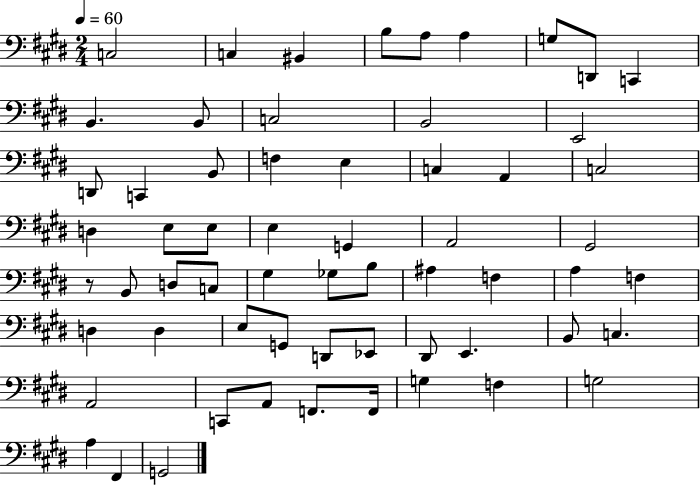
X:1
T:
M:2/4
L:1/8
Q:1/4=60
K:E clef=bass
=C,4 | =C,2 ^B,,2 | B, A, A,2 | =G, =D,, =C,,2 |
B,,3 B,, | =C,4 | B,,4 | E,,4 |
=D,, =C,,2 B,, | =F,2 E,2 | =C,2 A,,2 | =C,4 |
=D,2 E, E, | E,2 =G,,2 | A,,4 | G,,4 |
z B,, =D, =C, | G,2 _G, B, | ^A,2 =F,2 | A,2 =F,2 |
=D,2 =D,2 | E, =G,, =D,, _E,, | D,, E,,3 | B,, =C,3 |
A,,4 | =C,, A,, =F,,3/2 =F,,/2 | =G,2 =F,2 | =G,4 |
A,2 F,,2 | =G,,4 |]